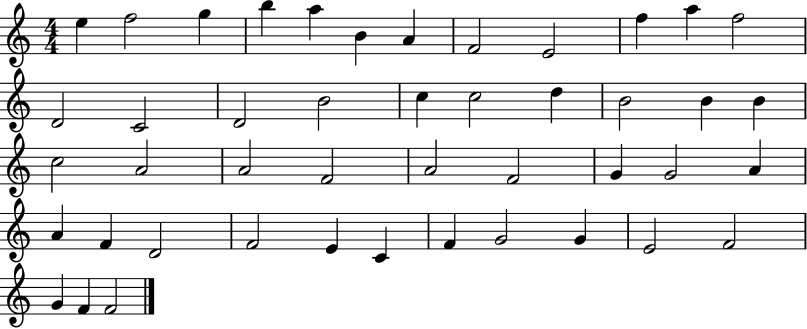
E5/q F5/h G5/q B5/q A5/q B4/q A4/q F4/h E4/h F5/q A5/q F5/h D4/h C4/h D4/h B4/h C5/q C5/h D5/q B4/h B4/q B4/q C5/h A4/h A4/h F4/h A4/h F4/h G4/q G4/h A4/q A4/q F4/q D4/h F4/h E4/q C4/q F4/q G4/h G4/q E4/h F4/h G4/q F4/q F4/h